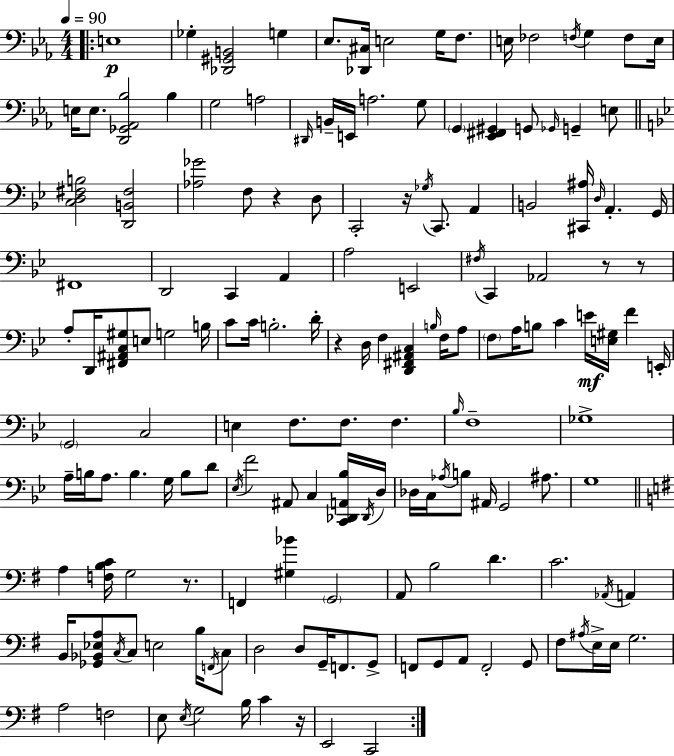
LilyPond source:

{
  \clef bass
  \numericTimeSignature
  \time 4/4
  \key ees \major
  \tempo 4 = 90
  \repeat volta 2 { \bar ".|:" e1\p | ges4-. <des, gis, b,>2 g4 | ees8. <des, cis>16 e2 g16 f8. | e16 fes2 \acciaccatura { f16 } g4 f8 e16 | \break e16 e8. <d, ges, aes, bes>2 bes4 | g2 a2 | \grace { dis,16 } b,16-- e,16 a2. g8 | \parenthesize g,4 <ees, fis, gis,>4 g,8 \grace { ges,16 } g,4-- e8 | \break \bar "||" \break \key bes \major <c d fis b>2 <d, b, fis>2 | <aes ges'>2 f8 r4 d8 | c,2-. r16 \acciaccatura { ges16 } c,8. a,4 | b,2 <cis, ais>16 \grace { d16 } a,4.-. g,16 | \break fis,1 | d,2 c,4 a,4 | a2 e,2 | \acciaccatura { fis16 } c,4 aes,2 r8 r8 | \break a8-. d,16 <fis, ais, c gis>8 e8 g2 b16 | c'8 c'16 b2.-. d'16-. | r4 d16 f4 <d, fis, ais, c>4 \grace { b16 } f16 a8 | \parenthesize f8 a16 b8 c'4 e'16\mf <e gis>16 f'4 e,16-. | \break \parenthesize g,2 c2 | e4 f8. f8. f4. | \grace { bes16 } f1-- | ges1-> | \break a16-- b16 a8. b4. g16 b8 d'8 | \acciaccatura { ees16 } f'2 ais,8 c4 <c, des, a, bes>16 \acciaccatura { des,16 } d16 | des16 c16 \acciaccatura { aes16 } b8 ais,16 g,2 ais8. | g1 | \break \bar "||" \break \key g \major a4 <f b c'>16 g2 r8. | f,4 <gis bes'>4 \parenthesize g,2 | a,8 b2 d'4. | c'2. \acciaccatura { aes,16 } a,4 | \break b,16 <ges, bes, ees a>8 \acciaccatura { c16 } c8 e2 b16 \acciaccatura { f,16 } c8 | d2 d8 g,16-- f,8. g,8-> | f,8 g,8 a,8 f,2-. g,8 | fis8 \acciaccatura { ais16 } e16-> e16 g2. | \break a2 f2 | e8 \acciaccatura { e16 } g2 b16 c'4 r16 | e,2 c,2 | }
}